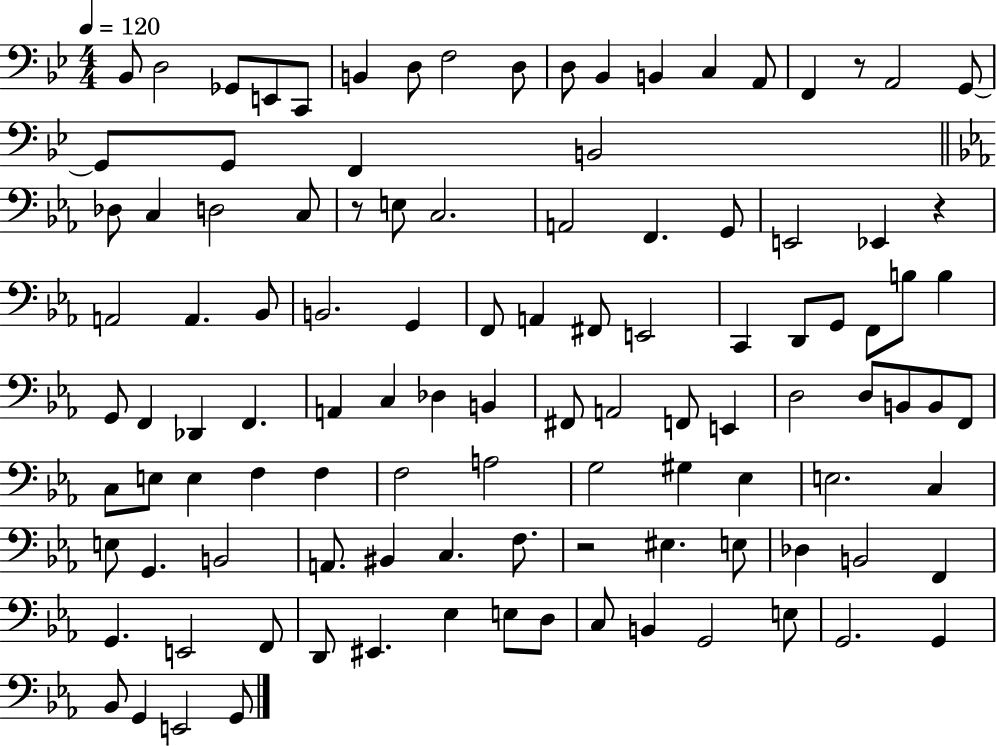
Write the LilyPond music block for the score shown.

{
  \clef bass
  \numericTimeSignature
  \time 4/4
  \key bes \major
  \tempo 4 = 120
  bes,8 d2 ges,8 e,8 c,8 | b,4 d8 f2 d8 | d8 bes,4 b,4 c4 a,8 | f,4 r8 a,2 g,8~ | \break g,8 g,8 f,4 b,2 | \bar "||" \break \key c \minor des8 c4 d2 c8 | r8 e8 c2. | a,2 f,4. g,8 | e,2 ees,4 r4 | \break a,2 a,4. bes,8 | b,2. g,4 | f,8 a,4 fis,8 e,2 | c,4 d,8 g,8 f,8 b8 b4 | \break g,8 f,4 des,4 f,4. | a,4 c4 des4 b,4 | fis,8 a,2 f,8 e,4 | d2 d8 b,8 b,8 f,8 | \break c8 e8 e4 f4 f4 | f2 a2 | g2 gis4 ees4 | e2. c4 | \break e8 g,4. b,2 | a,8. bis,4 c4. f8. | r2 eis4. e8 | des4 b,2 f,4 | \break g,4. e,2 f,8 | d,8 eis,4. ees4 e8 d8 | c8 b,4 g,2 e8 | g,2. g,4 | \break bes,8 g,4 e,2 g,8 | \bar "|."
}